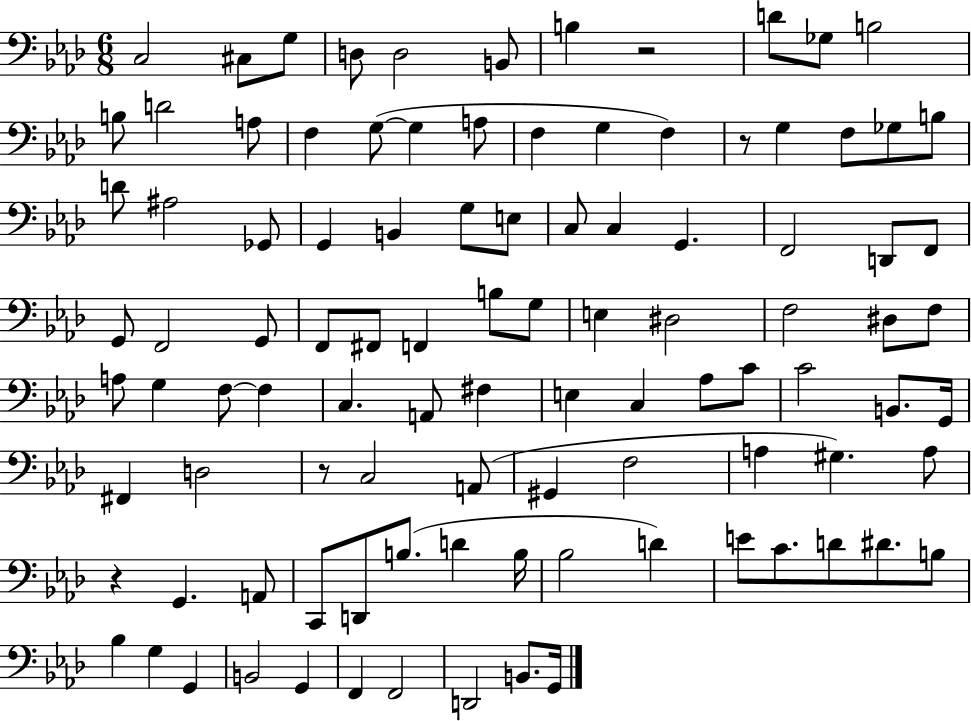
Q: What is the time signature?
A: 6/8